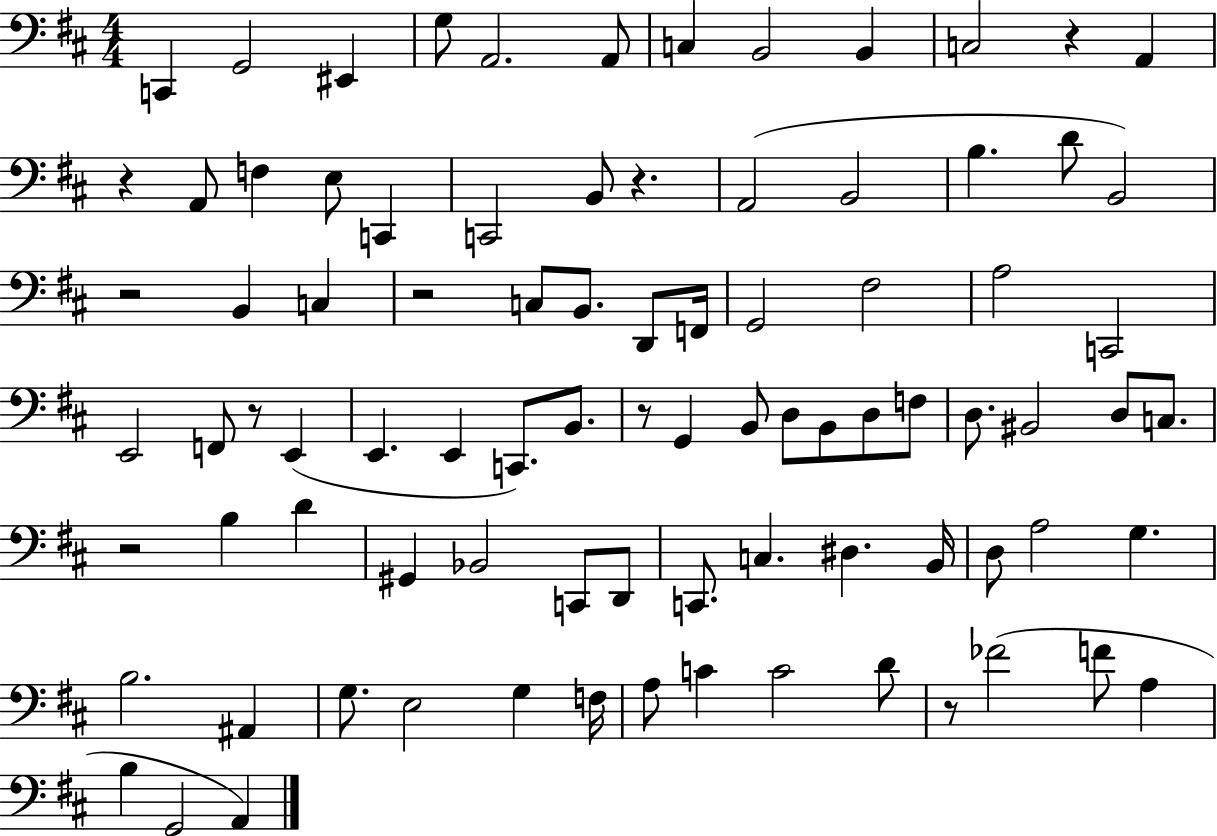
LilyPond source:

{
  \clef bass
  \numericTimeSignature
  \time 4/4
  \key d \major
  c,4 g,2 eis,4 | g8 a,2. a,8 | c4 b,2 b,4 | c2 r4 a,4 | \break r4 a,8 f4 e8 c,4 | c,2 b,8 r4. | a,2( b,2 | b4. d'8 b,2) | \break r2 b,4 c4 | r2 c8 b,8. d,8 f,16 | g,2 fis2 | a2 c,2 | \break e,2 f,8 r8 e,4( | e,4. e,4 c,8.) b,8. | r8 g,4 b,8 d8 b,8 d8 f8 | d8. bis,2 d8 c8. | \break r2 b4 d'4 | gis,4 bes,2 c,8 d,8 | c,8. c4. dis4. b,16 | d8 a2 g4. | \break b2. ais,4 | g8. e2 g4 f16 | a8 c'4 c'2 d'8 | r8 fes'2( f'8 a4 | \break b4 g,2 a,4) | \bar "|."
}